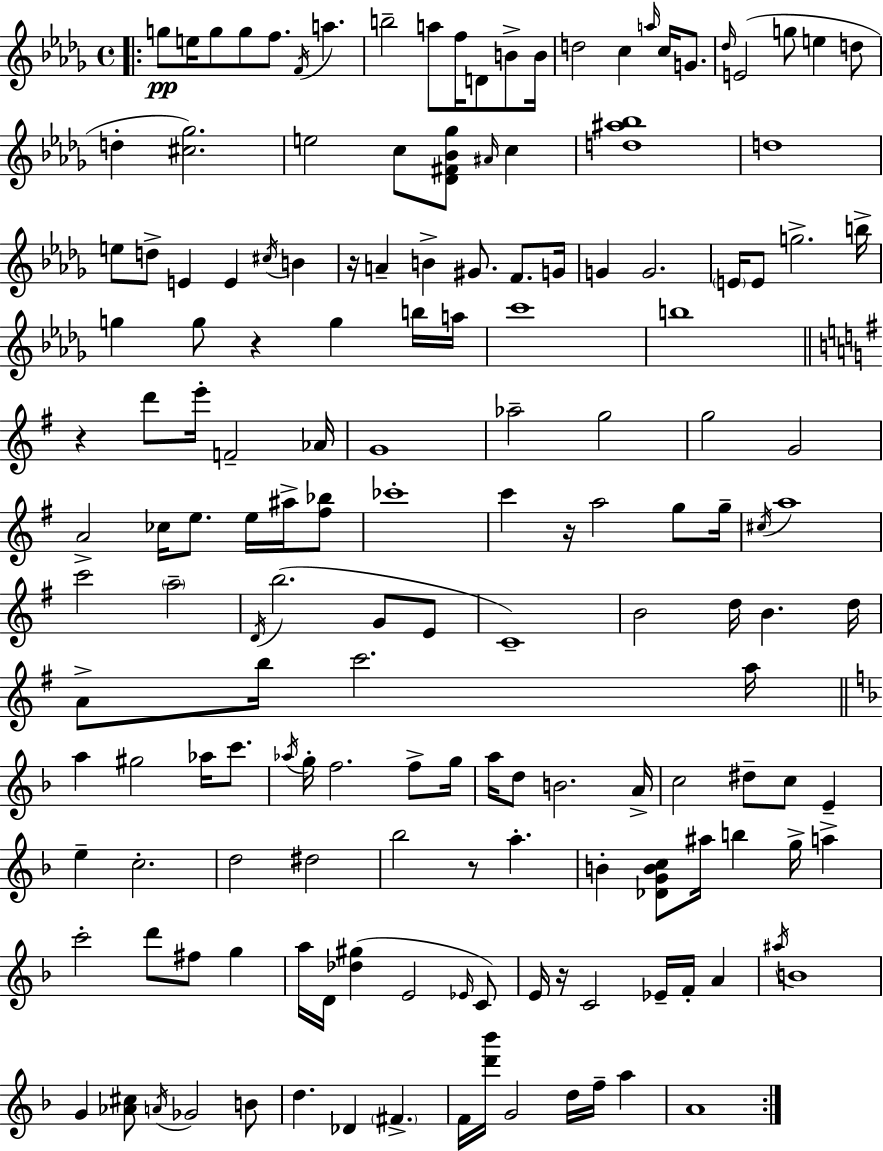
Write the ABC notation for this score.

X:1
T:
M:C
L:1/8
K:Bbm
|: !pp!=g =e/2 =g =g f3/2 {/F/2} =a3 | !tenuto!=b4 =a f/2 =D !accent!=B =B/2 | =d4 c2 {=a/2} c/2 =G3/2 | {d/2} (=E4 =g =e2 =d |
.=d2 [^cg]6) | =e4 c [D^FBg] {^A/2} c2 | [=d^ab]8 | =d8 |
=e !accent!=d =E2 =E2 {/^c/2} =B2 | z/2 !tenuto!=A2 !accent!=B2 ^G3/2 F3/2 =G/2 | =G2 =G6 | =E/2 =E !accent!=g6 !accent!=b/2 |
=g2 =g z2 =g2 =b/2 =a/2 | c'8 | =b8 ||
K:G
z2 d' .e'/2 !tenuto!=F4 _A/2 | G8 | !tenuto!_a4 g4 | g4 G4 |
!accent!A4 _c/2 e3/2 e/2 !accent!^a/2 [f_b] | ._c'8 | c'2 z/2 a4 g !tenuto!g/2 | {/^c/2} a8 |
c'4 !tenuto!a4 | {/D/2} (b6 G E | !tenuto!C8) | B4 d/2 B3 d/2 |
!accent!A b/2 c'6 a/2 ||
K:F
a2 ^g4 _a/2 c'3/2 | {/_a/2} .g/2 f6 !accent!f g/2 | a/2 d =B6 !accent!A/2 | c4 !tenuto!^d c !tenuto!E2 |
!tenuto!e2 .c6 | d4 ^d4 | b4 z .a3 | .=B2 [_DG=Bc] ^a/2 =b2 !accent!g/2 !accent!=a2 |
.c'4 d' ^f g2 | a/2 D/2 ([_d^g]2 E4 {_E/2} C) | E/2 z/2 C4 !tenuto!_E/2 .F/2 A2 | {/^a/2} =B8 |
G2 [_A^c] {/=A/2} _G4 =B | d3 _D2 !accent!^F3 | F/2 [d'b']/2 G4 d/2 !tenuto!f/2 a2 | A8 :|